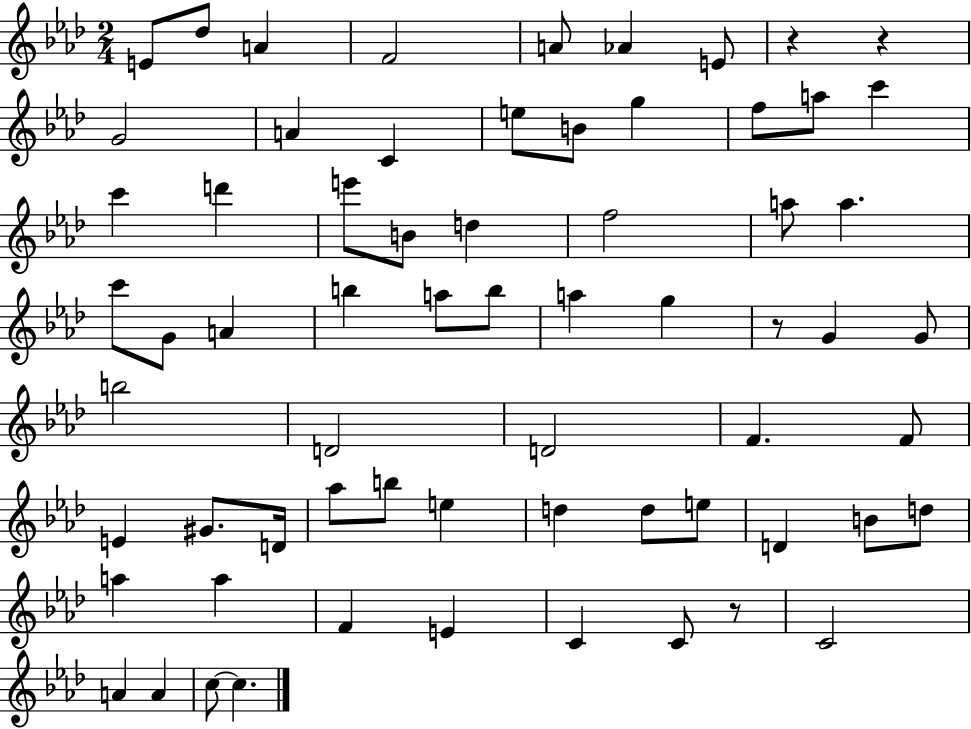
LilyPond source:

{
  \clef treble
  \numericTimeSignature
  \time 2/4
  \key aes \major
  e'8 des''8 a'4 | f'2 | a'8 aes'4 e'8 | r4 r4 | \break g'2 | a'4 c'4 | e''8 b'8 g''4 | f''8 a''8 c'''4 | \break c'''4 d'''4 | e'''8 b'8 d''4 | f''2 | a''8 a''4. | \break c'''8 g'8 a'4 | b''4 a''8 b''8 | a''4 g''4 | r8 g'4 g'8 | \break b''2 | d'2 | d'2 | f'4. f'8 | \break e'4 gis'8. d'16 | aes''8 b''8 e''4 | d''4 d''8 e''8 | d'4 b'8 d''8 | \break a''4 a''4 | f'4 e'4 | c'4 c'8 r8 | c'2 | \break a'4 a'4 | c''8~ c''4. | \bar "|."
}